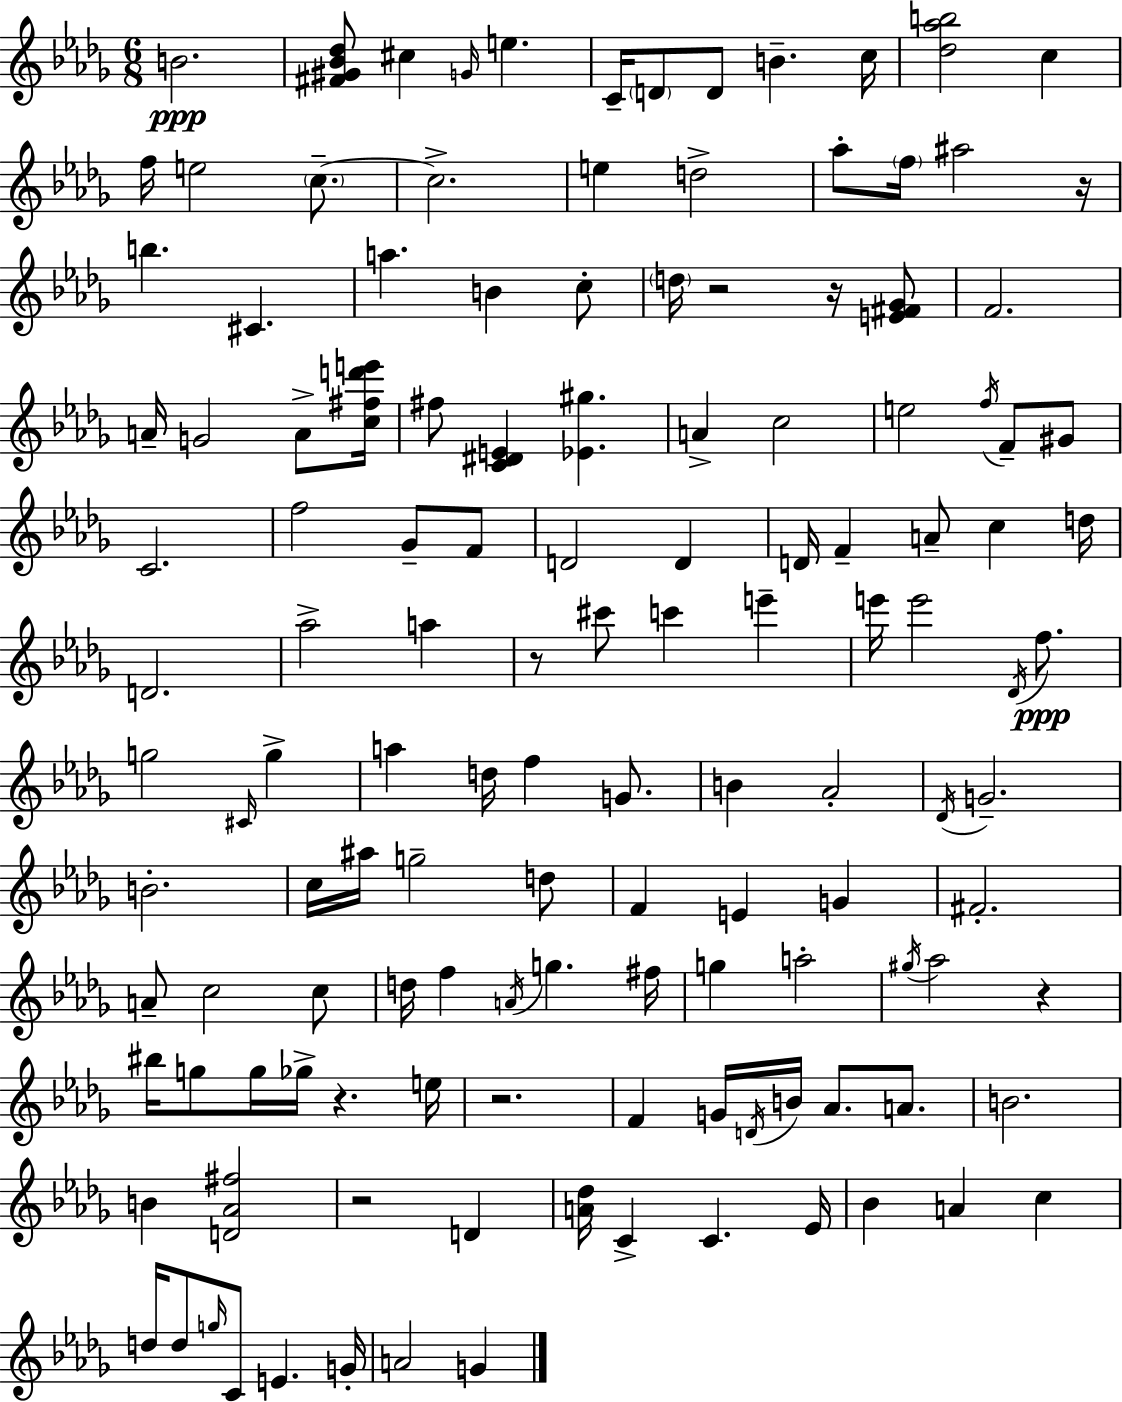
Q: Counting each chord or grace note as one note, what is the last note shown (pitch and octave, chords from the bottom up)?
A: G4